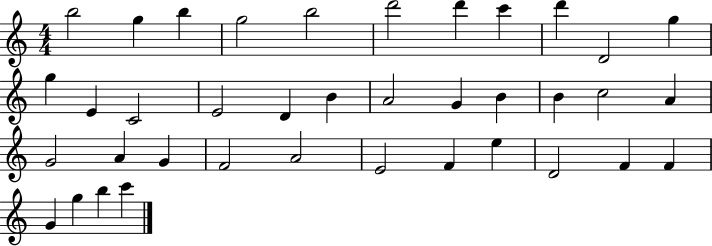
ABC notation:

X:1
T:
M:4/4
L:1/8
K:C
b4 g2 b2 | g4 b4 | d'4 d'2 c'2 | d'2 D4 g2 |
g2 E2 C4 | E4 D2 B2 | A4 G2 B2 | B2 c4 A2 |
G4 A2 G2 | F4 A4 | E4 F2 e2 | D4 F2 F2 |
G2 g2 b2 c'2 |]